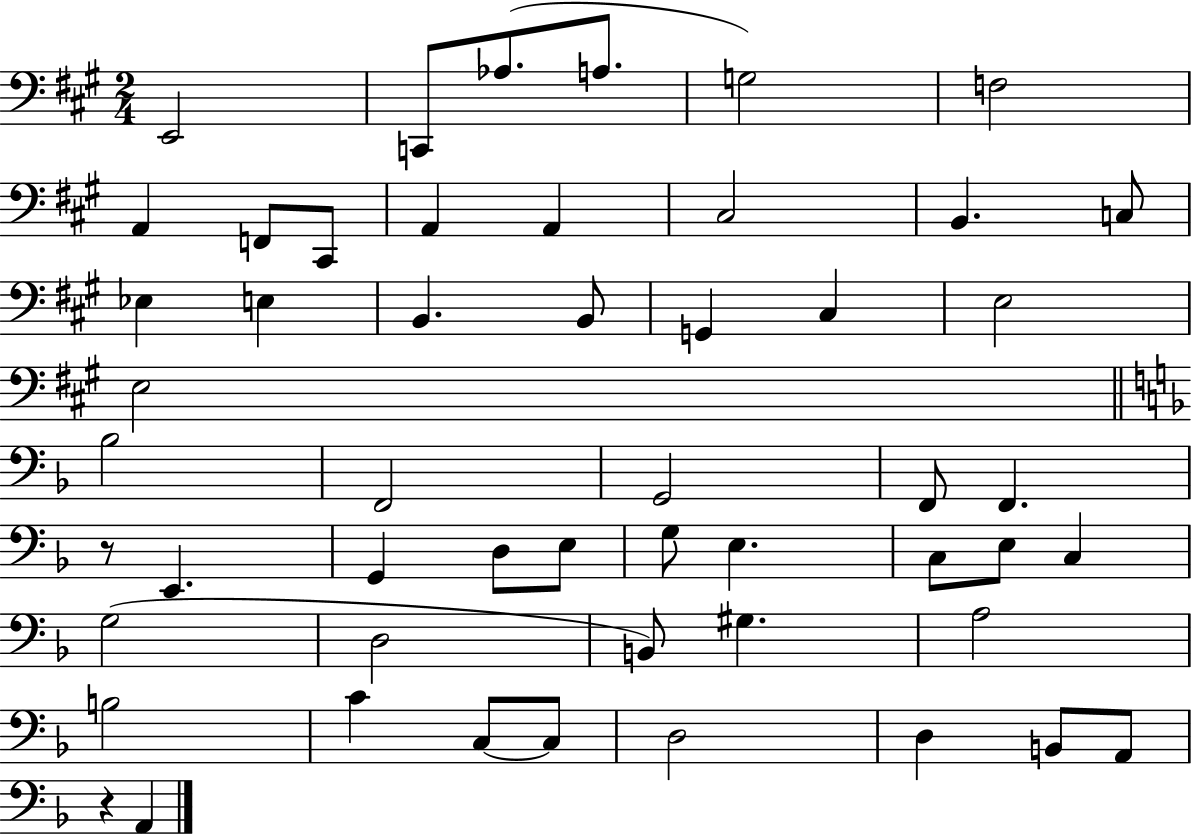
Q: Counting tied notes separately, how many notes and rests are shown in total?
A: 52